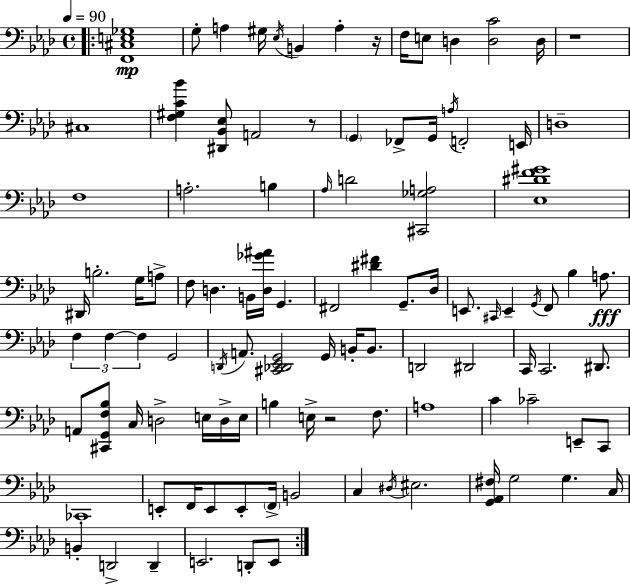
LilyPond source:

{
  \clef bass
  \time 4/4
  \defaultTimeSignature
  \key f \minor
  \tempo 4 = 90
  \repeat volta 2 { \bar ".|:" <f, cis e ges>1\mp | g8-. a4 gis16 \acciaccatura { ees16 } b,4 a4-. r16 | f16 e8 d4 <d c'>2 d16 | r1 | \break cis1 | <f gis c' bes'>4 <dis, bes, ees>8 a,2 r8 | \parenthesize g,4 fes,8-> g,16 \acciaccatura { a16 } f,2-. e,16 | d1-- | \break f1 | a2.-. b4 | \grace { aes16 } d'2 <cis, ges a>2 | <ees dis' f' gis'>1 | \break dis,16 b2.-. g16 a8-> | f8 d4. b,16 <d ges' ais'>16 g,4. | fis,2 <dis' fis'>4 g,8.-- des16 | e,8. \grace { cis,16 } e,4-- \acciaccatura { g,16 } f,8 bes4 a8.\fff | \break \tuplet 3/2 { f4 f4~ f4 } g,2 | \acciaccatura { d,16 } a,8. <cis, des, ees, g,>2 g,16 b,16-. b,8. | d,2 dis,2 | c,16 c,2. dis,8. | \break a,8 <cis, g, f bes>8 c16 d2-> e16 d16-> e16 | b4 e16-> r2 f8. | a1 | c'4 ces'2-- e,8-- c,8 | \break ces,1-. | e,8-. f,16 e,8 e,8-. \parenthesize f,16-> b,2 | c4 \acciaccatura { dis16 } eis2. | <g, aes, fis>16 g2 g4. c16 | \break b,4-. d,2-> d,4-- | e,2. d,8-. e,8 | }
}